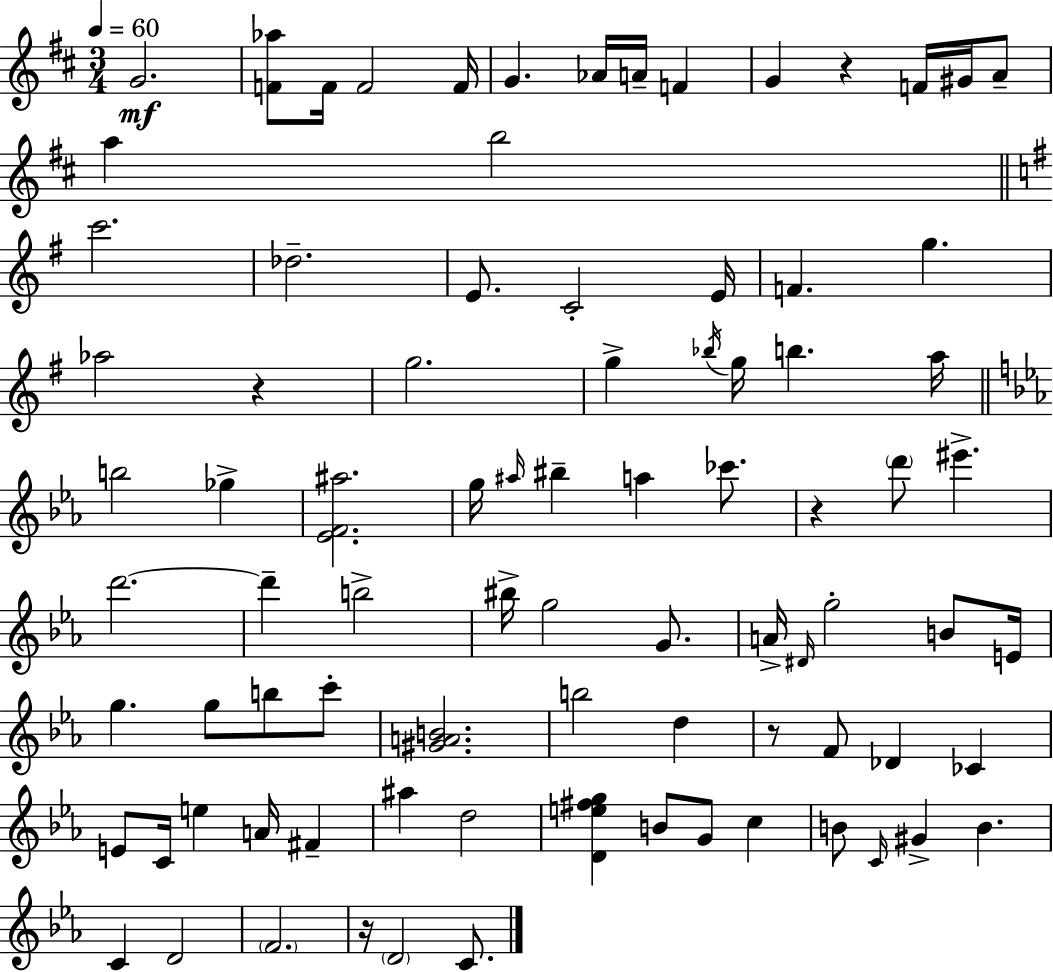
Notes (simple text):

G4/h. [F4,Ab5]/e F4/s F4/h F4/s G4/q. Ab4/s A4/s F4/q G4/q R/q F4/s G#4/s A4/e A5/q B5/h C6/h. Db5/h. E4/e. C4/h E4/s F4/q. G5/q. Ab5/h R/q G5/h. G5/q {Bb5/s} G5/s B5/q. A5/s B5/h Gb5/q [Eb4,F4,A#5]/h. G5/s {A#5/s} B#5/q A5/q Cb6/e. R/q D6/e E#6/q. D6/h. D6/q B5/h B#5/s G5/h G4/e. A4/s {D#4/s} G5/h B4/e E4/s G5/q. G5/e B5/e C6/e [G#4,A4,B4]/h. B5/h D5/q R/e F4/e Db4/q Cb4/q E4/e C4/s E5/q A4/s F#4/q A#5/q D5/h [D4,E5,F#5,G5]/q B4/e G4/e C5/q B4/e {C4/s} G#4/q B4/q. C4/q D4/h F4/h. R/s D4/h C4/e.